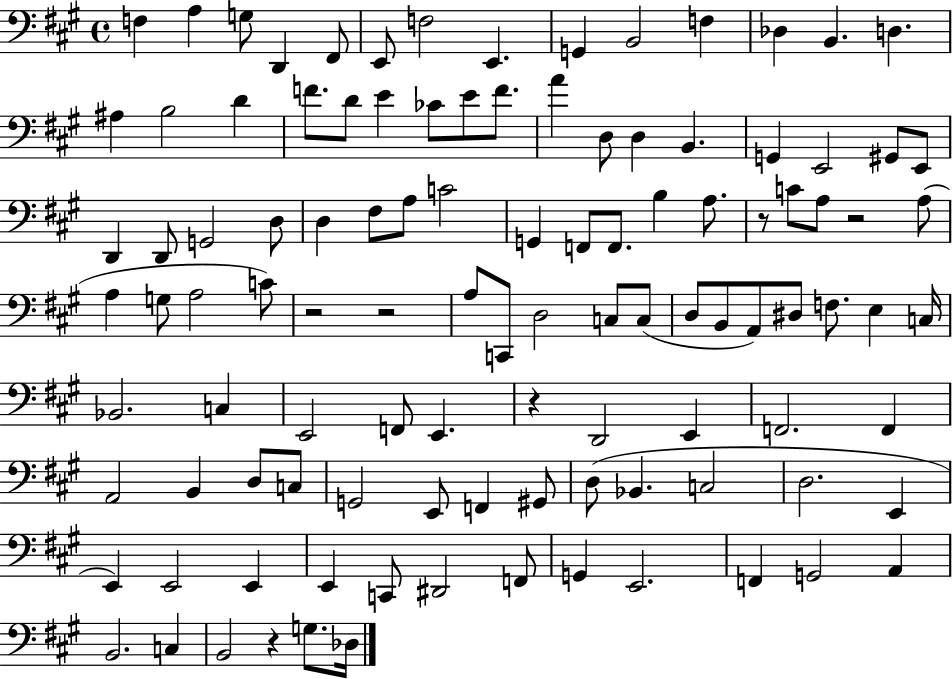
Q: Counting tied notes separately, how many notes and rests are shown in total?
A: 108